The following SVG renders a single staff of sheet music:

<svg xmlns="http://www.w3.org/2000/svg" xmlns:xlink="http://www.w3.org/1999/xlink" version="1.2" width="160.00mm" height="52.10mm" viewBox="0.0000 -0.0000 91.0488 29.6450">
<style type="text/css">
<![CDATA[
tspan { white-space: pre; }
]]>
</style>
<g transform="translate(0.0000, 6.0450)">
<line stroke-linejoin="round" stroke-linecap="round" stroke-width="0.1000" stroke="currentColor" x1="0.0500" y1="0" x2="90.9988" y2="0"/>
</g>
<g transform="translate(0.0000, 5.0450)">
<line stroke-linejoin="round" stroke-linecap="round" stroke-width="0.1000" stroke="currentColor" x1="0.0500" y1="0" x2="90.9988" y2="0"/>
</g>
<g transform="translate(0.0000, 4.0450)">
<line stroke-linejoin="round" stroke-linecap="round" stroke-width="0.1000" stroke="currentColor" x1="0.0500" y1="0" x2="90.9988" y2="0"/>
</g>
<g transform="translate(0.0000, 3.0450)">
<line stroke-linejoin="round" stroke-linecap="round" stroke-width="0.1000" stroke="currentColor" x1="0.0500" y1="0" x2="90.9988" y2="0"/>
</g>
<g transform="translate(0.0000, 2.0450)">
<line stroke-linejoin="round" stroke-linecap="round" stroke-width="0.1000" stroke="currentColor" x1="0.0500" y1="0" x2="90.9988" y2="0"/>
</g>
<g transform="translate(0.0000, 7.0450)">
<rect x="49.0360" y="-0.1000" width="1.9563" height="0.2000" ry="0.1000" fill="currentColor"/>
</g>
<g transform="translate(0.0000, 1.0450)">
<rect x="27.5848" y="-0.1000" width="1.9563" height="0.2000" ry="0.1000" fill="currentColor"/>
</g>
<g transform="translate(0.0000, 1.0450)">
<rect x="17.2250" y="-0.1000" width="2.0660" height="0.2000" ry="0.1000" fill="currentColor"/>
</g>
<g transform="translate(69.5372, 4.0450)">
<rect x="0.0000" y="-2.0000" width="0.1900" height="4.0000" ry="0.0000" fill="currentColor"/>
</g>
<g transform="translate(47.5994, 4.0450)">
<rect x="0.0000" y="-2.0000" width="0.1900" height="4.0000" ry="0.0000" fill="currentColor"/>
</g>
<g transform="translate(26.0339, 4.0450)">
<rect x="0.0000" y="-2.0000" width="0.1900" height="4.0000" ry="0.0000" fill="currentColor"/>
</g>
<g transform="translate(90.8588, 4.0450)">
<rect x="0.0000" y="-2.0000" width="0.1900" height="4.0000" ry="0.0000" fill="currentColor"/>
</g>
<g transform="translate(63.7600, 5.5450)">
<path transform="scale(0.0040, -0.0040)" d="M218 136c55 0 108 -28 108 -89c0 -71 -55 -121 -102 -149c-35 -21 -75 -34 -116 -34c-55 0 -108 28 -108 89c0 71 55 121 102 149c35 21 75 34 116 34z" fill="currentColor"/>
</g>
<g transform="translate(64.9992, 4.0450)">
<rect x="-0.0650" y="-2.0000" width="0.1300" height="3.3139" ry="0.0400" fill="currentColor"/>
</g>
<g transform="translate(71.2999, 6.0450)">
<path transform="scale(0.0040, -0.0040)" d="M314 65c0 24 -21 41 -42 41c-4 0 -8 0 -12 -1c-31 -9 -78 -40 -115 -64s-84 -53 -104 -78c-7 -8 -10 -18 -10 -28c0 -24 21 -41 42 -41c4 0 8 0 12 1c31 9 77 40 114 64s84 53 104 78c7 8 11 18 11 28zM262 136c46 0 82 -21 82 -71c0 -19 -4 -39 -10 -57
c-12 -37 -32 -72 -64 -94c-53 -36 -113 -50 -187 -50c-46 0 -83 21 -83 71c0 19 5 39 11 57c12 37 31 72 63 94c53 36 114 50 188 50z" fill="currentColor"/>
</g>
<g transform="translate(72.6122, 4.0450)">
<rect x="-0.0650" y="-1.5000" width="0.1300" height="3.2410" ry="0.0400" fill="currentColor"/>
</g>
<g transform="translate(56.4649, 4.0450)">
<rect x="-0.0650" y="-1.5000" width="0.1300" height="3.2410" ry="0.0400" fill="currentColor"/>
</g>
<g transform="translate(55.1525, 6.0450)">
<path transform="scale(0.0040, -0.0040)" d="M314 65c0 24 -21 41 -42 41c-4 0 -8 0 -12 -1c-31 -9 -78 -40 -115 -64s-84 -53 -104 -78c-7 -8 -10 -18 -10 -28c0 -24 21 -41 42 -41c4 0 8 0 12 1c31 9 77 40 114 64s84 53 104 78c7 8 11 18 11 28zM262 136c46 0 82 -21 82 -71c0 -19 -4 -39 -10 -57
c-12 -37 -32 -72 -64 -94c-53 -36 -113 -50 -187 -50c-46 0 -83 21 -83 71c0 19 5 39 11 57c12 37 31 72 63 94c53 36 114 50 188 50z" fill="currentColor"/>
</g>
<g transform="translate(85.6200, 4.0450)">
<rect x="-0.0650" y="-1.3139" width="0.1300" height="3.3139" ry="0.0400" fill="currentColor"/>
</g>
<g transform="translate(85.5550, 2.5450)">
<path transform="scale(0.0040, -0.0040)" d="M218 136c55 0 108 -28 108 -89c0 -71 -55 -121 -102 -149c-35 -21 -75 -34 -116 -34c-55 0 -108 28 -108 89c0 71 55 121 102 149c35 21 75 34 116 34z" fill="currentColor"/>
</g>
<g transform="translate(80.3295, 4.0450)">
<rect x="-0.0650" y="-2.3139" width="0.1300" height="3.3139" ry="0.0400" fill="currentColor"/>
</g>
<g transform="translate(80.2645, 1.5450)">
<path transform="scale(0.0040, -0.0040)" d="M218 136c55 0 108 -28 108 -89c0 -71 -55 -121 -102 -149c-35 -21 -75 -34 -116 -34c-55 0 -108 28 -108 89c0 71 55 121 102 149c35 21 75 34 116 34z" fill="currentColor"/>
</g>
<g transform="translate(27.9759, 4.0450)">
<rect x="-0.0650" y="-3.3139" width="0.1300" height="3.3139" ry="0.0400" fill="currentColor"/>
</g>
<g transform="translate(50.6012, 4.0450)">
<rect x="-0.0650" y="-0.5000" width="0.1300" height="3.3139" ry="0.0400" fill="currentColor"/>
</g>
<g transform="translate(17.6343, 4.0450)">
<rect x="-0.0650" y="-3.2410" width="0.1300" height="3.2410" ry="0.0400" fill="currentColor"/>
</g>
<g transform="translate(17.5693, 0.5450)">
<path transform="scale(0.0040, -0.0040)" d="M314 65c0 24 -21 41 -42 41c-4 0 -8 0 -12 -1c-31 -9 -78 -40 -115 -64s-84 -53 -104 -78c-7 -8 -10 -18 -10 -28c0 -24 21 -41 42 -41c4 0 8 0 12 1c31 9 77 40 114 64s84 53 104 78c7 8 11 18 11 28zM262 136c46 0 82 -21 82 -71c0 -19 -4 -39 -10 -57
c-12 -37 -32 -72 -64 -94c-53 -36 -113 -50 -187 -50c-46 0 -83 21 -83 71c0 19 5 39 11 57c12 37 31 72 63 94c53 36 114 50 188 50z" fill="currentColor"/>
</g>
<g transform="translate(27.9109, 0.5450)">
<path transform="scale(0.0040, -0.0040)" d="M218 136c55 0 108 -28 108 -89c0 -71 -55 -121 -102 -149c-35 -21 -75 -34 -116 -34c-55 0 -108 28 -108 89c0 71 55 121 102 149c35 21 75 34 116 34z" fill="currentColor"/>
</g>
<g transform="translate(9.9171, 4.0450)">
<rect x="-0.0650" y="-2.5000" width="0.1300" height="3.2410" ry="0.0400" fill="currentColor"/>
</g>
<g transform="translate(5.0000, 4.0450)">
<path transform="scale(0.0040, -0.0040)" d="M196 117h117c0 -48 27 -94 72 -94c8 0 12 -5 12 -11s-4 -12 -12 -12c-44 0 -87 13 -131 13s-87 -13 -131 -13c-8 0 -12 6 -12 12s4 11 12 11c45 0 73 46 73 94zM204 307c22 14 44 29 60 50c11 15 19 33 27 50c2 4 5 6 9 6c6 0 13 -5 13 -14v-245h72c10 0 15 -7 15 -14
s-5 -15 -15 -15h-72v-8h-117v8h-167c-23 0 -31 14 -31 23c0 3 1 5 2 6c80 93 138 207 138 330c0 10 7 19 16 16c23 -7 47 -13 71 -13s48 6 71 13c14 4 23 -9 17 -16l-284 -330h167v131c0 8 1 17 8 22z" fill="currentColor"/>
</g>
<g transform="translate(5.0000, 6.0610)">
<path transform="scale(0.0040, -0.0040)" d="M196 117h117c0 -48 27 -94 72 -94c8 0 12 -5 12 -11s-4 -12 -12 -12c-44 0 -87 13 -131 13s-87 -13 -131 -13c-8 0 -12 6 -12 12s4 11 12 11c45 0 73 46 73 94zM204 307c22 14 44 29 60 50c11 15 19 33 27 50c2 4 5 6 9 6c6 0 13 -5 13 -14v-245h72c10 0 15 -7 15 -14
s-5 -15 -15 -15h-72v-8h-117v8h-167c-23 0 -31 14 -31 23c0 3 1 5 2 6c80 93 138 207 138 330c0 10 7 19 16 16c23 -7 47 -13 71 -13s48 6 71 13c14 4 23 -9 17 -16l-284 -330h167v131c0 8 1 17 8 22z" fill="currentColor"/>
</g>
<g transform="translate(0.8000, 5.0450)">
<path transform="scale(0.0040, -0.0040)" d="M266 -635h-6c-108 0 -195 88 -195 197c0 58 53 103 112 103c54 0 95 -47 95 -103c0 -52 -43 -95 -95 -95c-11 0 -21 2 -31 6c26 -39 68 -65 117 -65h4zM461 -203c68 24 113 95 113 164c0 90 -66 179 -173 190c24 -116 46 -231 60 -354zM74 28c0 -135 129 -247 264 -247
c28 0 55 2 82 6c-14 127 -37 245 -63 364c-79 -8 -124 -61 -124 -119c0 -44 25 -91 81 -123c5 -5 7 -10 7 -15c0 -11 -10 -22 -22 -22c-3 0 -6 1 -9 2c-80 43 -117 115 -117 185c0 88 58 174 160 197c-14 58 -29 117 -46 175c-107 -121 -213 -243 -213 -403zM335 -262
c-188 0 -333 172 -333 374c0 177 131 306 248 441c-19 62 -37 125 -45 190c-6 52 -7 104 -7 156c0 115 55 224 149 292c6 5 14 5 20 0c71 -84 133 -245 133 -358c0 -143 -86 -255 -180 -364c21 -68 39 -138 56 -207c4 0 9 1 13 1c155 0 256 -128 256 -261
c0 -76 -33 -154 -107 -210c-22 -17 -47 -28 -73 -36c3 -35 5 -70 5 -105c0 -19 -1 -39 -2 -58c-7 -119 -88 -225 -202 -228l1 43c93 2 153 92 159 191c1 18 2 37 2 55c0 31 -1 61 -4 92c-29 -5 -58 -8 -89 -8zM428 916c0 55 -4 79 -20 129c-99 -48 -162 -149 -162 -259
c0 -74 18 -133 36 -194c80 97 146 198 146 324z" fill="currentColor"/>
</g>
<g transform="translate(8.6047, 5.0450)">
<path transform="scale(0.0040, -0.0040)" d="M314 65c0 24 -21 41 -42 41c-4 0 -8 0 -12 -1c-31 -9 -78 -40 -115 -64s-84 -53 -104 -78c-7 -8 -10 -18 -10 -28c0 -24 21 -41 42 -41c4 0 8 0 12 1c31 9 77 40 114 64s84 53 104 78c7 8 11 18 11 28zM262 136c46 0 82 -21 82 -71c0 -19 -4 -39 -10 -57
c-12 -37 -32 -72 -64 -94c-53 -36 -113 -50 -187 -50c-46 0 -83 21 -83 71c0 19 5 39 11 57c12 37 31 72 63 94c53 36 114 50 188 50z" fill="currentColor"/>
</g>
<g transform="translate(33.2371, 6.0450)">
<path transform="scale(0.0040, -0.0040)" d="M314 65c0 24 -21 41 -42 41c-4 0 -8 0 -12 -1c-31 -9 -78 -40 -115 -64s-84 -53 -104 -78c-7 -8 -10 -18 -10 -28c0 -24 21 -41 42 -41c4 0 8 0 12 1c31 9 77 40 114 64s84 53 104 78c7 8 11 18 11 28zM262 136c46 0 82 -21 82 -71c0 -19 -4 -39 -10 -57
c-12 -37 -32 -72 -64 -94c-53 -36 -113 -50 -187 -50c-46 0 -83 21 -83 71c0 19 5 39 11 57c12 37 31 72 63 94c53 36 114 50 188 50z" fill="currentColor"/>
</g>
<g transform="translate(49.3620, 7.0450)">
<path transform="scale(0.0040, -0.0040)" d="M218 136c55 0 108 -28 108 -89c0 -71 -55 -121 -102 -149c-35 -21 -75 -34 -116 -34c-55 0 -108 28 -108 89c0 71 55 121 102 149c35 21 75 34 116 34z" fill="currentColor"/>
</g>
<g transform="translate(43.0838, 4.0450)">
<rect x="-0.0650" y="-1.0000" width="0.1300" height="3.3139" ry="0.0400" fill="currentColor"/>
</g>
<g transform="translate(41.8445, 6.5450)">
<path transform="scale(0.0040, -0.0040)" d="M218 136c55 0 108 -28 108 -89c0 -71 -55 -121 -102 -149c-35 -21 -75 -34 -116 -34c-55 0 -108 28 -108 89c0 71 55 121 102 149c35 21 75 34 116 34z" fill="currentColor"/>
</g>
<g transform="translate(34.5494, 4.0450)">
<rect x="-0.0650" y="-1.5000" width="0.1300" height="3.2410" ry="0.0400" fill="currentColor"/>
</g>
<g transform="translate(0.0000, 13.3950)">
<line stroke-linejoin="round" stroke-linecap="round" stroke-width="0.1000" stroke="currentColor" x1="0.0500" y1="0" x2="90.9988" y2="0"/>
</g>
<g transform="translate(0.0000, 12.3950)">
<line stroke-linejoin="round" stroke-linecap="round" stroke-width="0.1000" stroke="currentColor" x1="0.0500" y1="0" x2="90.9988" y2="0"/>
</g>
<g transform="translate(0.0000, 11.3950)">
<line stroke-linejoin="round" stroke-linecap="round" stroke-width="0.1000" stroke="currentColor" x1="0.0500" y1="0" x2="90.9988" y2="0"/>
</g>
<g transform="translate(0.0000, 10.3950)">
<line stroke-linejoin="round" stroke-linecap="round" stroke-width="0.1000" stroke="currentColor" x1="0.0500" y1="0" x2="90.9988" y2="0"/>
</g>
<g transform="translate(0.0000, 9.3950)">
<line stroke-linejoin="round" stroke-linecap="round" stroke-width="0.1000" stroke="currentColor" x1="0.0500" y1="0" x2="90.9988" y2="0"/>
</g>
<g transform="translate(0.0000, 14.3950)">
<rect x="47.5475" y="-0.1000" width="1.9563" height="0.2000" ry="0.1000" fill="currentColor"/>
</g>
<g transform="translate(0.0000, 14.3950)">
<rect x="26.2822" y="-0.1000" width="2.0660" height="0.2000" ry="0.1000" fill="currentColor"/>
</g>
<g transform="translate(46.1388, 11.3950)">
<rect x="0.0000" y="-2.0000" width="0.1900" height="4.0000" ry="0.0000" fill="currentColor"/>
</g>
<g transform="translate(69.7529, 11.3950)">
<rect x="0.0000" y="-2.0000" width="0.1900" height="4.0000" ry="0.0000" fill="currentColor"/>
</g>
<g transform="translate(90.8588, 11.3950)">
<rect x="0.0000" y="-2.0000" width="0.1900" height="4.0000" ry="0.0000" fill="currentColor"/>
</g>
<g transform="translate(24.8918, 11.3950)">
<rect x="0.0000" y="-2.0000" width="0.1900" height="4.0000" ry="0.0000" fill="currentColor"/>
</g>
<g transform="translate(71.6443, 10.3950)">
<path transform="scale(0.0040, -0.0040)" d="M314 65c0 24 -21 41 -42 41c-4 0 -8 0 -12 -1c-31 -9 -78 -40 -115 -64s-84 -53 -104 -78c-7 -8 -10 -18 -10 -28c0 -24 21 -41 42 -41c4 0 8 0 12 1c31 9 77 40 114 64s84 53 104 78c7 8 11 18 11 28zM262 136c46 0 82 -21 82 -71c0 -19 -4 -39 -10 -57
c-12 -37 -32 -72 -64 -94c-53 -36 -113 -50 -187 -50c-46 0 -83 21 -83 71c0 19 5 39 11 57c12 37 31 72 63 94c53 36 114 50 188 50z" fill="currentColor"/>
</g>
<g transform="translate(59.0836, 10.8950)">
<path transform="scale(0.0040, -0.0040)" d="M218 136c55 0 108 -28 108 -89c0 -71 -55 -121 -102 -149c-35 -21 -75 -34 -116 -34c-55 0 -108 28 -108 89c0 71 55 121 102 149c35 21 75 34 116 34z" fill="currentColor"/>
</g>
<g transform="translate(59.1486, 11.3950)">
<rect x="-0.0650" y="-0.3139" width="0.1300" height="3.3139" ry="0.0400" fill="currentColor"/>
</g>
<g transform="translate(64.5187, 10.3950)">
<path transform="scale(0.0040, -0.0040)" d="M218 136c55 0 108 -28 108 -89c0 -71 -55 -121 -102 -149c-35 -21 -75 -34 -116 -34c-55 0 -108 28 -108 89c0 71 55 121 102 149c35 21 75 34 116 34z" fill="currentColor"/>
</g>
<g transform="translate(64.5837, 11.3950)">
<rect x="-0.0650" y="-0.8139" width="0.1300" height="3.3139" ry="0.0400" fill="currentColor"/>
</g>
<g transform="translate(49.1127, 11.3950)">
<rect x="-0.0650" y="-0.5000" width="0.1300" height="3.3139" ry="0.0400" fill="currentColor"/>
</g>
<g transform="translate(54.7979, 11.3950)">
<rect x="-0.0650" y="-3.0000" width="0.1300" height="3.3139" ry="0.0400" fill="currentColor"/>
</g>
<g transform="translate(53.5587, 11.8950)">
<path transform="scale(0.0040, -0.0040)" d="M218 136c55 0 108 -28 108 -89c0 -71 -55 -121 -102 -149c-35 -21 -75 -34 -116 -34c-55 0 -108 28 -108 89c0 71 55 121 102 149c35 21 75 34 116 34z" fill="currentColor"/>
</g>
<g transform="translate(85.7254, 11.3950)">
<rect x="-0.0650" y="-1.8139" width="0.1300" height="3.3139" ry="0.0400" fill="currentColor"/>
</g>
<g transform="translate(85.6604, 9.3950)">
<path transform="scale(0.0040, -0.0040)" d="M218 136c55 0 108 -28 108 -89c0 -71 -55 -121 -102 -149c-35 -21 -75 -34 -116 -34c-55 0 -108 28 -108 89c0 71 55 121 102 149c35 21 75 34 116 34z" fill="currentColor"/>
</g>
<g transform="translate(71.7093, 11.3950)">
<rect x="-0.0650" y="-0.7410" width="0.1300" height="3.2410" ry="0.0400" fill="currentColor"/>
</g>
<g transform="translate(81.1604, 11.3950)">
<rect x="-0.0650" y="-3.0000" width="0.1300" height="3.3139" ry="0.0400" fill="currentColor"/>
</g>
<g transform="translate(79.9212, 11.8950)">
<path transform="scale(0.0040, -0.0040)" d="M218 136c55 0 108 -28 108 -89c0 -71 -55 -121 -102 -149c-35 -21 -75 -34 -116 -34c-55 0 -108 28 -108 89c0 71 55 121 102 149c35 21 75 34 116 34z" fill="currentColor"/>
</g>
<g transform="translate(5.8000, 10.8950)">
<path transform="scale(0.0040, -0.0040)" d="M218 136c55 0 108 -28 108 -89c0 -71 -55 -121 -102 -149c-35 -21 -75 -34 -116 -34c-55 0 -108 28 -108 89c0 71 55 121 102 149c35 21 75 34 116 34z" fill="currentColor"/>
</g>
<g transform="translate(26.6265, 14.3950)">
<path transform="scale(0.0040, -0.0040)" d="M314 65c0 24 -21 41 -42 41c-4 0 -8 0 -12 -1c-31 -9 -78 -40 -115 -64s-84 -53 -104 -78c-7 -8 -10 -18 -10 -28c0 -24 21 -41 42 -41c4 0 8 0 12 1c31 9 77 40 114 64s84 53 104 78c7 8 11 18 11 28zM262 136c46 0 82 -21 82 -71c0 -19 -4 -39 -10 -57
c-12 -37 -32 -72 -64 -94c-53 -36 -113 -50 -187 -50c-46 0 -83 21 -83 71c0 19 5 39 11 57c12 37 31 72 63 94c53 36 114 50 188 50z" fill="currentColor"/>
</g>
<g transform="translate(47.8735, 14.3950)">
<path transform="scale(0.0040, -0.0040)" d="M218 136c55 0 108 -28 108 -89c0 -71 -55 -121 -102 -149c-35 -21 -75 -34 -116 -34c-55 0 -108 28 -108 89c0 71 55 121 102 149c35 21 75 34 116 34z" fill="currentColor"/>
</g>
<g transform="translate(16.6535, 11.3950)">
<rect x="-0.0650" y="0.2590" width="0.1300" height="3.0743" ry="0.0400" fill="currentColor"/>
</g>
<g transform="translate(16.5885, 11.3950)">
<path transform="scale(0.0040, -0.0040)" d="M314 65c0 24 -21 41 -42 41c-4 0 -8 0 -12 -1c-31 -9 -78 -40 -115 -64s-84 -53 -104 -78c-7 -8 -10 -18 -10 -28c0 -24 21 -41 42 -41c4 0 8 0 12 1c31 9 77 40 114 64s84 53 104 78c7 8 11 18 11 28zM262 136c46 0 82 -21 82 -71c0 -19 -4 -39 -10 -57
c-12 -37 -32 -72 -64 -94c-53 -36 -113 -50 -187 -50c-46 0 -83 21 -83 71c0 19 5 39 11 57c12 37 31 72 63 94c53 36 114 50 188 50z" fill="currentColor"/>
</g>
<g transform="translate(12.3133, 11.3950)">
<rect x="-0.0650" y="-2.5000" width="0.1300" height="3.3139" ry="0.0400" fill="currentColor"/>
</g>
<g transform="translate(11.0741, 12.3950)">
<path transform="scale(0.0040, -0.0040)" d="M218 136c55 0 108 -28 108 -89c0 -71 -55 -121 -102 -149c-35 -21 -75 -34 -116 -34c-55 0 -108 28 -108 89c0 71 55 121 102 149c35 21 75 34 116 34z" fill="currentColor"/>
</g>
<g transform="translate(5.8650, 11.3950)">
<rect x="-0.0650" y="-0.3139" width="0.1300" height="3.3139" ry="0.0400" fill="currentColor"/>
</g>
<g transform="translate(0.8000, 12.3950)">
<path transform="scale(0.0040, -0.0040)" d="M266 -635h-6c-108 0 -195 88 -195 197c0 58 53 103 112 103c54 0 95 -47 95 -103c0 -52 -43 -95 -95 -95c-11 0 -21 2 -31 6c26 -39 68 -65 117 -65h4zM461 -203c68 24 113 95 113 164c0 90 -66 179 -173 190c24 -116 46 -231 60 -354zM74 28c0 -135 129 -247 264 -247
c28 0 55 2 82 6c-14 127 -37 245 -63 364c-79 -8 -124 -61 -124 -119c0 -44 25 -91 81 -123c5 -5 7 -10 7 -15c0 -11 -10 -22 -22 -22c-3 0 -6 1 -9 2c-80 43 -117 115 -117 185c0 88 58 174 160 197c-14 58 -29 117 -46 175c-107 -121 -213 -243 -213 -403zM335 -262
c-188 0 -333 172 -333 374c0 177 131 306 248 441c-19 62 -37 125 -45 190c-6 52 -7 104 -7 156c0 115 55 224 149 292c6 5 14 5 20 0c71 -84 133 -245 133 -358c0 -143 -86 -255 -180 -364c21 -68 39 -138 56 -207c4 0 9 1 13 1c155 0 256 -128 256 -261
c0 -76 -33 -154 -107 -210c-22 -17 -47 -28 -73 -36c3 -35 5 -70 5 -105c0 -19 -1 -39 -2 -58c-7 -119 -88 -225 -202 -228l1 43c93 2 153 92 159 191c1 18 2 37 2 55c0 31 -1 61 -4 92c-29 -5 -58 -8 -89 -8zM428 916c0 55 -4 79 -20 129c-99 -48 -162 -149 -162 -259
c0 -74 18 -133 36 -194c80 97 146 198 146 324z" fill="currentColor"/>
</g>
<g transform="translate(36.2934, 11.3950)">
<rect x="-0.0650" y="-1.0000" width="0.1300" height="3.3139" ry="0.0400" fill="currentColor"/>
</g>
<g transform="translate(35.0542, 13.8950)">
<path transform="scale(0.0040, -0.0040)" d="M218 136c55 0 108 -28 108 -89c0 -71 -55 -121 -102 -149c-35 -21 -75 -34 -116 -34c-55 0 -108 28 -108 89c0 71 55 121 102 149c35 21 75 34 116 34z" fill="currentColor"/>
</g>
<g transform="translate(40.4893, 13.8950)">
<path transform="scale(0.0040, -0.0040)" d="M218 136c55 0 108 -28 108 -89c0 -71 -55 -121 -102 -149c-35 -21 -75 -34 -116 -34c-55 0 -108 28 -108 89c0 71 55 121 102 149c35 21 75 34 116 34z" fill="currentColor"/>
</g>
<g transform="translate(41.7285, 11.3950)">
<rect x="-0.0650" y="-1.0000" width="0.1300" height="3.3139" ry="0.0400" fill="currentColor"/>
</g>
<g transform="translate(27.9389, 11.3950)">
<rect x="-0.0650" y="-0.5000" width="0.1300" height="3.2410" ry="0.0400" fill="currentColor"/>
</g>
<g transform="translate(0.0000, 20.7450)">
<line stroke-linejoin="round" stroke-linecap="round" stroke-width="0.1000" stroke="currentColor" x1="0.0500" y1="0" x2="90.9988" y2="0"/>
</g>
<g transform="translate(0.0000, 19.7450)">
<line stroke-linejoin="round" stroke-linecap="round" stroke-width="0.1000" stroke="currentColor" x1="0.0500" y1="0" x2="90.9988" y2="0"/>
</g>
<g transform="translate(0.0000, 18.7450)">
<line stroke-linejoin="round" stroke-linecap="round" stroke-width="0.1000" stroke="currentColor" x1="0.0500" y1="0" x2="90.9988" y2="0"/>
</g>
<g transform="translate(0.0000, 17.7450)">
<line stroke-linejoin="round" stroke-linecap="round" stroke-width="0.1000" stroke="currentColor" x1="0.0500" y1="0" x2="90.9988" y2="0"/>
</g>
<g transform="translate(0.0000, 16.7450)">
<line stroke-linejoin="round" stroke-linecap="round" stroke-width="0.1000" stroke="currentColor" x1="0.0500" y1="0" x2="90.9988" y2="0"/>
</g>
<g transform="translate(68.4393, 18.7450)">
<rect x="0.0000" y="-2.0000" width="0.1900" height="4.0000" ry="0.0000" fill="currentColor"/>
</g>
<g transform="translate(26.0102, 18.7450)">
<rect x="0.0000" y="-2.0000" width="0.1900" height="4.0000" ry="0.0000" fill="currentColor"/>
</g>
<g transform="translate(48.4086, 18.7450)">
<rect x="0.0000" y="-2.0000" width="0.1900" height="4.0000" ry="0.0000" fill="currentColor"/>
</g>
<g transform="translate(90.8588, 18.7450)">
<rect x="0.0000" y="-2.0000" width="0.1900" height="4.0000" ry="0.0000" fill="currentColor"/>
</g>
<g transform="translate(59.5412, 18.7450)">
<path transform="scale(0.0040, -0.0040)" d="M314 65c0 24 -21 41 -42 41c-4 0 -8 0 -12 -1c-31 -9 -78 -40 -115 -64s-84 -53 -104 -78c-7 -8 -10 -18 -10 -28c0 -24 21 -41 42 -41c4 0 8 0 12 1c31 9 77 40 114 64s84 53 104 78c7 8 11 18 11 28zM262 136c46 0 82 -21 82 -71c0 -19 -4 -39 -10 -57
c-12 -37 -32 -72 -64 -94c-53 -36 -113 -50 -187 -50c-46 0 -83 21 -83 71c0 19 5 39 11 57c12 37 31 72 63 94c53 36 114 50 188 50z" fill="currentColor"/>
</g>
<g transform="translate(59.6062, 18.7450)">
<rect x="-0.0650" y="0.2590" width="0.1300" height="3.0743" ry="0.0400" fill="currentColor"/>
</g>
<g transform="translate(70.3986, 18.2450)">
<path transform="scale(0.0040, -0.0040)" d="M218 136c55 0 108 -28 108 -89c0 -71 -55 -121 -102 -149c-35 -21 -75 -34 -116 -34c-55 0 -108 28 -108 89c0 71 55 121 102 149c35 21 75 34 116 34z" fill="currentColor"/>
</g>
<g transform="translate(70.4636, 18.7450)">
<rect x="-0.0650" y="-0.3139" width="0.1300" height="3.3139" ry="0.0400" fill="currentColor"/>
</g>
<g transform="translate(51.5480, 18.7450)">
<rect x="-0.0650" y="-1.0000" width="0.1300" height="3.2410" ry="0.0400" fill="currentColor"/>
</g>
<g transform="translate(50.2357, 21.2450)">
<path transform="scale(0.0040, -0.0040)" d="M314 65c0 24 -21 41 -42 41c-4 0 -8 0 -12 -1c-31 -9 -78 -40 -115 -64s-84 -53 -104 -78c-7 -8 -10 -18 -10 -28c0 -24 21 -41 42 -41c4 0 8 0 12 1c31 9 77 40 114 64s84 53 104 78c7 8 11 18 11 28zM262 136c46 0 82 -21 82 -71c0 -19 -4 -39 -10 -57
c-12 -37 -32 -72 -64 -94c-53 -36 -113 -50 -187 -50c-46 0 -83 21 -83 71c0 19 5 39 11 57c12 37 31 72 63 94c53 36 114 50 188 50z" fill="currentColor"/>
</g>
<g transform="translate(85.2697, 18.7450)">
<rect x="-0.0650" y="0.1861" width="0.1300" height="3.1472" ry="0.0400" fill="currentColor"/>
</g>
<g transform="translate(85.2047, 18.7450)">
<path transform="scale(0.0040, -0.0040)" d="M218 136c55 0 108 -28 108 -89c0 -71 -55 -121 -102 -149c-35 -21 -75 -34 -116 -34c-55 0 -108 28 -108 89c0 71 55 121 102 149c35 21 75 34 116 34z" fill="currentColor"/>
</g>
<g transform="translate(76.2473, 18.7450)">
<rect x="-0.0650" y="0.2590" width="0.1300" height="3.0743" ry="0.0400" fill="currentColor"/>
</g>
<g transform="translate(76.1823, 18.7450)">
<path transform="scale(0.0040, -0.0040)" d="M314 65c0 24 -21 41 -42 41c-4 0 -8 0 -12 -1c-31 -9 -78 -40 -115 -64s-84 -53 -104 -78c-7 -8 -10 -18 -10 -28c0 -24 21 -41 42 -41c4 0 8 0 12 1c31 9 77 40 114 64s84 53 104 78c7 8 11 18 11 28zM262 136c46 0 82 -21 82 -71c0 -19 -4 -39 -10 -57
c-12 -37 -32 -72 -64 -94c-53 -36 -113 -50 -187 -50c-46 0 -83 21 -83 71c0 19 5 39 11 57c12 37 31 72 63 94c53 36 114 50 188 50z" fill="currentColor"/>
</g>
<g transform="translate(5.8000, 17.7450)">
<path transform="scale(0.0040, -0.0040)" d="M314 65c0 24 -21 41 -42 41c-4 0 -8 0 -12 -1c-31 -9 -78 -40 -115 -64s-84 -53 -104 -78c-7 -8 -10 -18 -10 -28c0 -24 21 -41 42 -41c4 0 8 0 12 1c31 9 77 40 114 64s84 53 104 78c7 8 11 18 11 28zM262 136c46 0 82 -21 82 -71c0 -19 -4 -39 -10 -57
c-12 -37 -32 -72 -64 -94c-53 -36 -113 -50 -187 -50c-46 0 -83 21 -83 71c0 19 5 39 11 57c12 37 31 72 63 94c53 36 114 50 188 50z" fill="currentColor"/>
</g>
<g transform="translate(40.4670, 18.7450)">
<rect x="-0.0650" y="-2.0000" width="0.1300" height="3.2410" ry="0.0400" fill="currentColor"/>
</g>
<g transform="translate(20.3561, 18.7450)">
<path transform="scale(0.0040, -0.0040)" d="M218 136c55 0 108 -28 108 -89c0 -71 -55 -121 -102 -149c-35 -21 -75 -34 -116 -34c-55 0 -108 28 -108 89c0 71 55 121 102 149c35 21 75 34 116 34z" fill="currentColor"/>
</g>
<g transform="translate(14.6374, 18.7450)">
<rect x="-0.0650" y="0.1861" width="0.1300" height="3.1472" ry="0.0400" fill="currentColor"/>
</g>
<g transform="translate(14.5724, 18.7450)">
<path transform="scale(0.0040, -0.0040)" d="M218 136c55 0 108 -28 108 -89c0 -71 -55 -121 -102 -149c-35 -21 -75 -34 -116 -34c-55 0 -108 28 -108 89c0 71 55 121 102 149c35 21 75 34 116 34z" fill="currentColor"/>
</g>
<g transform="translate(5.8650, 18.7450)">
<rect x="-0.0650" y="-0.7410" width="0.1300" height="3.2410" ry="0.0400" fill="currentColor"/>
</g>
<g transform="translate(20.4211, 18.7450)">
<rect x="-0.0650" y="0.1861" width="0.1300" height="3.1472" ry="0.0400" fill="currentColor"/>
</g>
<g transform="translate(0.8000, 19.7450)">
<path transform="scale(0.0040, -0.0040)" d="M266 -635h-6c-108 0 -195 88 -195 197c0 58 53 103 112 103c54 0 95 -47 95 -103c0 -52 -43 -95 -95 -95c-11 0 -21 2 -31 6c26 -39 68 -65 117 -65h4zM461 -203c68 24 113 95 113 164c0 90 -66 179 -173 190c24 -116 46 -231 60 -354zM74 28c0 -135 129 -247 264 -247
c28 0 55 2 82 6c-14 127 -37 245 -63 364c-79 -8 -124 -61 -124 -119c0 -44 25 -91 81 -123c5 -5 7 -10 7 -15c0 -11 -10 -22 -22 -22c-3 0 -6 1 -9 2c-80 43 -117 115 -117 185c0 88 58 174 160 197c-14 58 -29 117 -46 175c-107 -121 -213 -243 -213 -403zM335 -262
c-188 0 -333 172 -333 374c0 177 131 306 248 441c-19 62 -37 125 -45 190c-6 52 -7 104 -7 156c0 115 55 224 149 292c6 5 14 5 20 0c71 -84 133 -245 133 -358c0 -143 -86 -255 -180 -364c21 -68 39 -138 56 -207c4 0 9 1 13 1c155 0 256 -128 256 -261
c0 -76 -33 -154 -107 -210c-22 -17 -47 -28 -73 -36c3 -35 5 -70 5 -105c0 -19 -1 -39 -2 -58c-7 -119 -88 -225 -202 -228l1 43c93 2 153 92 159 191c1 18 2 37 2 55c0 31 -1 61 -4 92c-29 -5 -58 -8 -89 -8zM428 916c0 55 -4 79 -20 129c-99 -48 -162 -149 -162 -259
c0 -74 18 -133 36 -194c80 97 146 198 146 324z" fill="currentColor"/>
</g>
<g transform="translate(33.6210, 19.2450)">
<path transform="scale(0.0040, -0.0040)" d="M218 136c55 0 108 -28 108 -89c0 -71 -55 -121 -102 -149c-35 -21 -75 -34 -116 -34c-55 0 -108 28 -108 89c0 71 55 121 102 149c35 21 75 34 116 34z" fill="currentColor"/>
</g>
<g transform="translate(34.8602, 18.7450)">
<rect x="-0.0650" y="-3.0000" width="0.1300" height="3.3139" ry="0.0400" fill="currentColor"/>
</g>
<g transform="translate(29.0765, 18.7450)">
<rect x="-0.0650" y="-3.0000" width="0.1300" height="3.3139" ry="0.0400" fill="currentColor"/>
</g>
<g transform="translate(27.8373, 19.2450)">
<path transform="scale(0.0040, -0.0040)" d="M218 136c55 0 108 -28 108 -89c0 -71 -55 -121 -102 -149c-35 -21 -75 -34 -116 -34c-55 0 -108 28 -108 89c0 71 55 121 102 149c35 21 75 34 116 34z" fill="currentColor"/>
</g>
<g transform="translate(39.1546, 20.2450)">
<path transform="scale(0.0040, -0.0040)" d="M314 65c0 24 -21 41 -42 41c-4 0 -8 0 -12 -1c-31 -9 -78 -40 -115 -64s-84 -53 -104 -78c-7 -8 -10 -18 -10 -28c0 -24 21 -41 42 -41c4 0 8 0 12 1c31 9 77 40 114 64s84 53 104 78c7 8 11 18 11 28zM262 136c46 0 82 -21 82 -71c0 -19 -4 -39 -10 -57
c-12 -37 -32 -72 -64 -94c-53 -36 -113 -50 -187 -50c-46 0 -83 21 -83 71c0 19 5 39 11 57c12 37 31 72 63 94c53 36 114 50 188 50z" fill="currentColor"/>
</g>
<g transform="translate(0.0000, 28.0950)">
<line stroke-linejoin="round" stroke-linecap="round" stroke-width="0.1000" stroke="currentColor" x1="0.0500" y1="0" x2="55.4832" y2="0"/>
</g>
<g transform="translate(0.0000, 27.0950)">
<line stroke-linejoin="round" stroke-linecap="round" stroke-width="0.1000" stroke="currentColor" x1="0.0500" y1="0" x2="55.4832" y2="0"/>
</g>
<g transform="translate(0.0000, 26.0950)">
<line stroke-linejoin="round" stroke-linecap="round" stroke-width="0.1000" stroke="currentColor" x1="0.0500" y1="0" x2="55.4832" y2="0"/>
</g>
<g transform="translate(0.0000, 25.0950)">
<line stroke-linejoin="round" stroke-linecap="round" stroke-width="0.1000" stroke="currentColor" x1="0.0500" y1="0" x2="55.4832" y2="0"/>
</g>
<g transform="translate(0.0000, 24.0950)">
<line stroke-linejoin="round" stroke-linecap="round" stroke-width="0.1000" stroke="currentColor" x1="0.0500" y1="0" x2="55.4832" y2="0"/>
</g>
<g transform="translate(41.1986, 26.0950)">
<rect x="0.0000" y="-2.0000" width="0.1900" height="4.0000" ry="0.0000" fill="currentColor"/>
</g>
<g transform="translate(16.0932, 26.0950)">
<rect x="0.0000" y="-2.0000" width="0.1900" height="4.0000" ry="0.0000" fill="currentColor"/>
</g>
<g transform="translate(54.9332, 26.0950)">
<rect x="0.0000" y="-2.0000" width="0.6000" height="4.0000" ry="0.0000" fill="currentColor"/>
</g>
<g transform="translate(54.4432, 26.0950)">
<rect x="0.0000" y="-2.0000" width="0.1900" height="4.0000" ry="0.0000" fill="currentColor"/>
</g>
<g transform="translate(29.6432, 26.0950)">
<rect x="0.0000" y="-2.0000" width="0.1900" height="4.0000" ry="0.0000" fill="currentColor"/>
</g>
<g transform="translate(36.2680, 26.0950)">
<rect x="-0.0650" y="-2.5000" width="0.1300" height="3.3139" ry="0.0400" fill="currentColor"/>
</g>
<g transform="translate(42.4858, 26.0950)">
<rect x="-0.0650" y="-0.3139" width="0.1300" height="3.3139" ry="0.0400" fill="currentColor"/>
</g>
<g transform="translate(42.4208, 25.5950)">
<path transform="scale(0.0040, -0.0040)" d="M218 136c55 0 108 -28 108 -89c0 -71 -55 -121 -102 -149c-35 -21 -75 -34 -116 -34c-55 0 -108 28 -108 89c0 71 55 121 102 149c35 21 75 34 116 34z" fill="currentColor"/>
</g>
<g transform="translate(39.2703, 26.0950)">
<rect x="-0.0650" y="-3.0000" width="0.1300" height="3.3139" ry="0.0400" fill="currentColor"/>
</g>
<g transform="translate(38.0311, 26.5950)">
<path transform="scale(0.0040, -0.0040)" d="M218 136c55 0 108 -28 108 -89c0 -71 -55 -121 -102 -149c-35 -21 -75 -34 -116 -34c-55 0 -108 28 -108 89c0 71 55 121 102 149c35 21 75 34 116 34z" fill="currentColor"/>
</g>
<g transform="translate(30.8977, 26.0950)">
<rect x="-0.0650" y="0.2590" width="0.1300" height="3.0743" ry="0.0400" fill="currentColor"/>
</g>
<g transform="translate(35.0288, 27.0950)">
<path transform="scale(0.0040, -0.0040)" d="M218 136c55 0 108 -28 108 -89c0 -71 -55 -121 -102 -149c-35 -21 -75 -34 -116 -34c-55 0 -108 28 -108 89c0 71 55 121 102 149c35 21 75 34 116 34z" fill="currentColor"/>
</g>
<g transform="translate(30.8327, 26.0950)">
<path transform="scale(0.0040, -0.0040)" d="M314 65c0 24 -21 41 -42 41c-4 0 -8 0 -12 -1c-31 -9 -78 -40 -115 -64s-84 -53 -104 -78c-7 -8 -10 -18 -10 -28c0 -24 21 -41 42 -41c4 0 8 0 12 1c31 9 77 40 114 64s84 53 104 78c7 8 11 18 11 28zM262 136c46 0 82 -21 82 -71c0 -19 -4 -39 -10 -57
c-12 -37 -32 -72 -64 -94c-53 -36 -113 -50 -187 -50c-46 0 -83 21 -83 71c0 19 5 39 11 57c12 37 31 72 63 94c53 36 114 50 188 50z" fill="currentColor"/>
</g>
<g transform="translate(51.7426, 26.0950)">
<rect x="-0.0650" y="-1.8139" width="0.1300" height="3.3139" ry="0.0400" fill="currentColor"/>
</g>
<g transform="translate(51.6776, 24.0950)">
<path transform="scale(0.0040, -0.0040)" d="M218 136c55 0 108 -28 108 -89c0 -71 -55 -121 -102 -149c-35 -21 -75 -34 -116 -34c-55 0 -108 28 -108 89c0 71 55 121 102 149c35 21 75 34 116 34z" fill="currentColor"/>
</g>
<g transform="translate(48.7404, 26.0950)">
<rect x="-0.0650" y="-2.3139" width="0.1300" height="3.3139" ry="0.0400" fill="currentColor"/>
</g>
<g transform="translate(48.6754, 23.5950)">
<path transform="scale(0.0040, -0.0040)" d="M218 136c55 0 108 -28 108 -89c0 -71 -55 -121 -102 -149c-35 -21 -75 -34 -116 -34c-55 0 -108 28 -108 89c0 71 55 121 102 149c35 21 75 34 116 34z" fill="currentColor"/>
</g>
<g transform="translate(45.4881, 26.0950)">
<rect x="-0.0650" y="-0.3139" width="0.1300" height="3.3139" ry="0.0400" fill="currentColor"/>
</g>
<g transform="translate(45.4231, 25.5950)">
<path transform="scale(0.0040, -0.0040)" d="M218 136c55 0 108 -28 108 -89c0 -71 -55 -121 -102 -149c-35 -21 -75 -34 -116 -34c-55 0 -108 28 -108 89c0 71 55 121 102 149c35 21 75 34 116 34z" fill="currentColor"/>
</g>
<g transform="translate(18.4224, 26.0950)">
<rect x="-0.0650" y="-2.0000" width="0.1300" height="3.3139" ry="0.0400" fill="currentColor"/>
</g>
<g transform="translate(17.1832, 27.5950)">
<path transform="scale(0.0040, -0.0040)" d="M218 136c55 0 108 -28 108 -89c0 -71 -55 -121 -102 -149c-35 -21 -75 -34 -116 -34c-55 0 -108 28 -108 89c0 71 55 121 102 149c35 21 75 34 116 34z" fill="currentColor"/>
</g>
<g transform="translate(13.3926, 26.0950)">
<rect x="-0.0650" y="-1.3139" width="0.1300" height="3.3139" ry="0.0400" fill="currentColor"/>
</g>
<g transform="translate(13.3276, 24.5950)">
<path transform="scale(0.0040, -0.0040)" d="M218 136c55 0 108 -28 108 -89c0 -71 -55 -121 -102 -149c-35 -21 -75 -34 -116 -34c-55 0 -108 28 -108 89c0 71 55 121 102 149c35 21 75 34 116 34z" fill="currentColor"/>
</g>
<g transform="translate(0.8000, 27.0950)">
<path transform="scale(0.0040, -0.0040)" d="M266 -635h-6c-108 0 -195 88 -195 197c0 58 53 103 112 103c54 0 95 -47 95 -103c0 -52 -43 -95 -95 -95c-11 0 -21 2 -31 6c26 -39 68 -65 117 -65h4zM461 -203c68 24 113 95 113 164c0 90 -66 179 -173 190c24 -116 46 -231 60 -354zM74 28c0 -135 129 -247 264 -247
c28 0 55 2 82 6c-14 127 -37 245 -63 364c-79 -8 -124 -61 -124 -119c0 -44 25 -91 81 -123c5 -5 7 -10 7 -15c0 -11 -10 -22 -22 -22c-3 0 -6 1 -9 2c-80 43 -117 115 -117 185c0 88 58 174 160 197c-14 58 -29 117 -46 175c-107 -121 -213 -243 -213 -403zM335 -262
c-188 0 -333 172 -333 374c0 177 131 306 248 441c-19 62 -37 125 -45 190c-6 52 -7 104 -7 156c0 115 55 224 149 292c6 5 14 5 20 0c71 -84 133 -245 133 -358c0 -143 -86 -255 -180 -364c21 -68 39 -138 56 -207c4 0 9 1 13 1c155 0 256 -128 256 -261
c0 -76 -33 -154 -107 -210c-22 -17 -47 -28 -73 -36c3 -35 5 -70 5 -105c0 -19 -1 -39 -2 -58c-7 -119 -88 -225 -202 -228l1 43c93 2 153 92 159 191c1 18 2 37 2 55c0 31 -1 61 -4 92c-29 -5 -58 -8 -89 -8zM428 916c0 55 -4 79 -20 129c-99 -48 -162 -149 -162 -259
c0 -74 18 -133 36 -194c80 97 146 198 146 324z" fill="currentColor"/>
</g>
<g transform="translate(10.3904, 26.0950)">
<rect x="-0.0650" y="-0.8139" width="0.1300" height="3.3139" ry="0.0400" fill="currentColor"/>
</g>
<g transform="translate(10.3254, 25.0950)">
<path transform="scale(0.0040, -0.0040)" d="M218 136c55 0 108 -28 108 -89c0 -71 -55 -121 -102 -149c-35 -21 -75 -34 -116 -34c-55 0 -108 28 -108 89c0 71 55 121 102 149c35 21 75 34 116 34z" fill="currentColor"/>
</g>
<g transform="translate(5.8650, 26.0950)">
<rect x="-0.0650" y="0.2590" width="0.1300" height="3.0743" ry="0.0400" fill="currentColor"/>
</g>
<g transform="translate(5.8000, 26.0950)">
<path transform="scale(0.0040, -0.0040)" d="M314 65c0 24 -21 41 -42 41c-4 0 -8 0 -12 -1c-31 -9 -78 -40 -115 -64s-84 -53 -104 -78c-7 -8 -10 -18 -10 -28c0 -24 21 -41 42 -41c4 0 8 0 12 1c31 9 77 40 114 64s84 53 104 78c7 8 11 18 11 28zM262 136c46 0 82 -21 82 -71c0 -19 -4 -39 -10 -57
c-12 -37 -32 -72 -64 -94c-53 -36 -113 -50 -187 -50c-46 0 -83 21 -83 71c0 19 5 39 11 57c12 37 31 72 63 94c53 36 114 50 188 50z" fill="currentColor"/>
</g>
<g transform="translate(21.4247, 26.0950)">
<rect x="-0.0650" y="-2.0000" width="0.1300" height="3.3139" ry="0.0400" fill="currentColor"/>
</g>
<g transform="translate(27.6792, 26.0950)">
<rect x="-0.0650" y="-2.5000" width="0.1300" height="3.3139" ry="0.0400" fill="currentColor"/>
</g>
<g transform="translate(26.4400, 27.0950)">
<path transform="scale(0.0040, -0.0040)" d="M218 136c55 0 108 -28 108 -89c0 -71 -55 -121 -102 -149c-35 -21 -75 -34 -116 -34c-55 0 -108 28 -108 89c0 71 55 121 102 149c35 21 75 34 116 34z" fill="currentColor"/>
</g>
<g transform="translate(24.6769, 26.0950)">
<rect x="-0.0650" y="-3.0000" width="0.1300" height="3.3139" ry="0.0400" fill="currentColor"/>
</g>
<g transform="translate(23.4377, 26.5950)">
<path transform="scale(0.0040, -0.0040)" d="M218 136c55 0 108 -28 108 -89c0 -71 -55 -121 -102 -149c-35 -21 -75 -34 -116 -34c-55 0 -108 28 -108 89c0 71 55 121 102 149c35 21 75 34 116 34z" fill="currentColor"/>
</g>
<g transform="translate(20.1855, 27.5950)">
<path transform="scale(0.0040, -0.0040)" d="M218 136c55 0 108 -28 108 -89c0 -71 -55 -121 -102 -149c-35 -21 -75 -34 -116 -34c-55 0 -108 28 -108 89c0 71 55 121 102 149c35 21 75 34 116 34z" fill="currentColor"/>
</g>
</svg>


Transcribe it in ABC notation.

X:1
T:
M:4/4
L:1/8
K:C
G4 b4 | b2 E4 D2 | C2 E4 F2 | E4 g2 e2 |
c2 G2 B4 | C4 D2 D2 | C2 A2 c2 d2 | d4 A2 f2 |
d4 B2 B2 | A2 A2 F4 | D4 B4 | c2 B4 B2 |
B4 d2 e2 | F2 F2 A2 G2 | B4 G2 A2 | c2 c2 g2 f2 |]